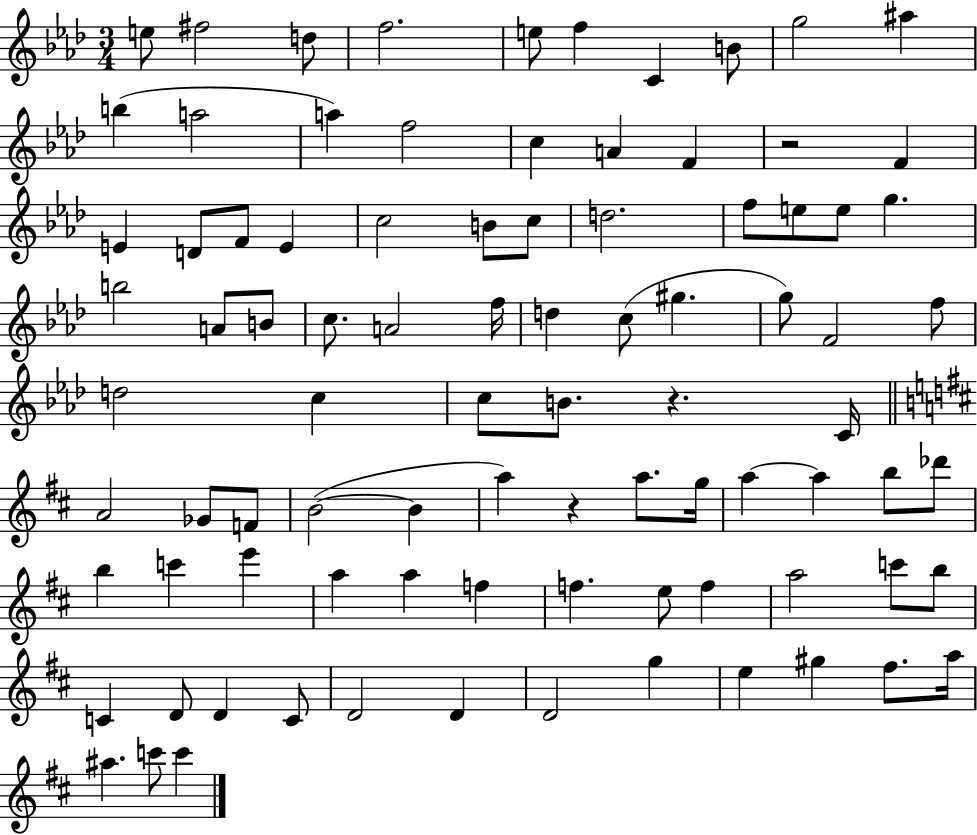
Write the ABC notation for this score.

X:1
T:
M:3/4
L:1/8
K:Ab
=e ^f4 =d | f6 | =e f2 C2 =B | g4 ^a2 |
(=b2 =a4 | =a2) f4 | c2 =A2 F2 | z4 F2 |
=E2 =D F =E2 | c4 =B c | =d6 | f =e =e g3 |
=b4 =A =B | c3/2 =A4 f/2 | =d2 (c ^g3 | g) F4 f |
=d4 c2 | c =B3/2 z3 C/2 ||
K:Bm
A4 _G =F | (B4- B2 | a2) z2 a3/2 g/2 | a2- a2 b _d' |
b2 =c'2 e'2 | a2 a2 =f2 | =f3 e =f2 | a4 =c' b |
=C2 D D2 =C | D4 D2 | D4 g2 | e2 ^g2 f3/2 a/2 |
^a3 =c' =c'2 |]